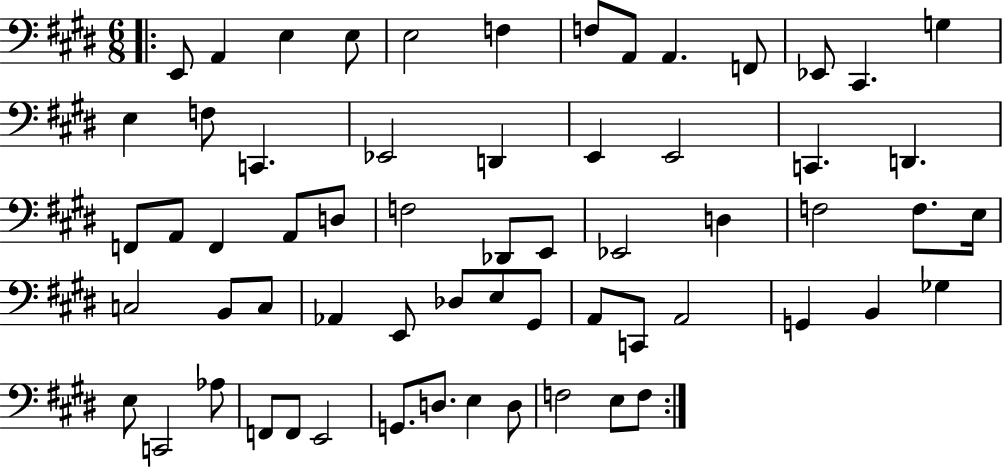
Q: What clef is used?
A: bass